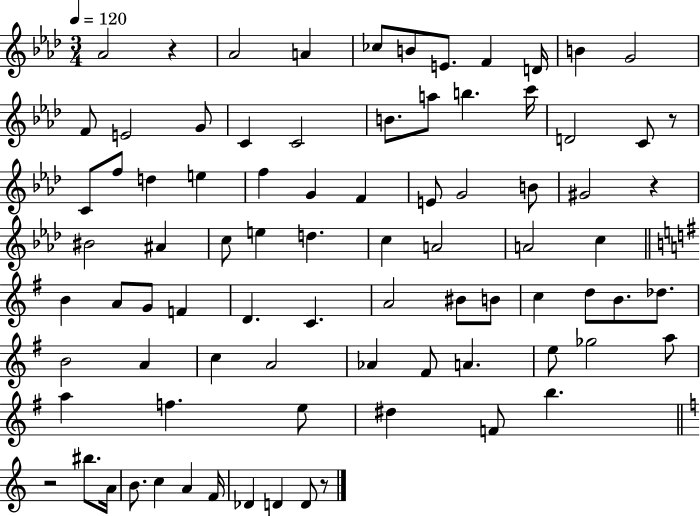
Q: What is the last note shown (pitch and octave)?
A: D4